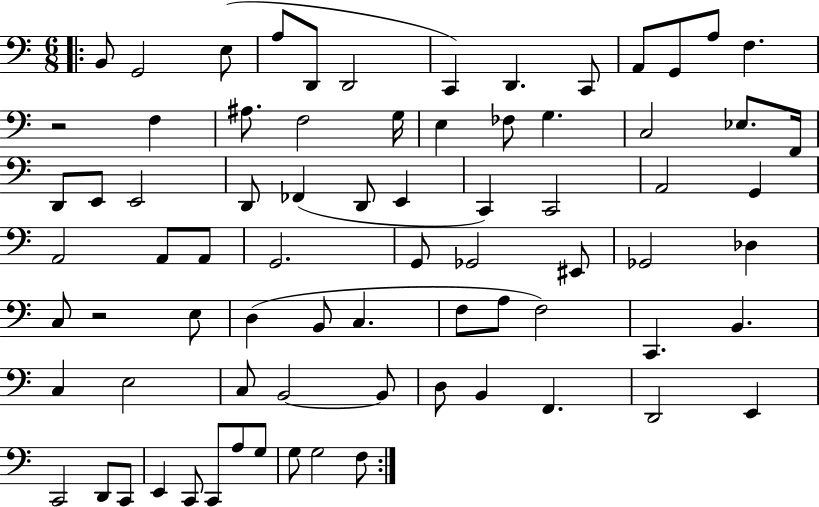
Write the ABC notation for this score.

X:1
T:
M:6/8
L:1/8
K:C clef=bass
|: B,, G,,4 (E, | A, D,, D,,4 | C,,2) D,,3 C,, | A,, G,, A, F,3 |
z4 F,2 | ^A,3/2 F,4 G,/2 | E,2 _F, G,3 | C,4 _E,3/2 F,,/2 |
D,, E,, E,,4 | D,, (_F,,2 D,, E,,2 | C,,2) C,,4 | A,,4 G,,2 |
A,,4 A,, A,, | G,,6 | G,, _G,,4 ^E,, | _G,,4 _D,2 |
C, z4 E, | (D,2 B,, C,3 | F, A, F,4) | C,,3 B,,3 |
C,2 E,4 | C, B,,4- B,, | D, B,,2 F,,3 | D,,4 E,,2 |
C,,4 D,, C,, | E,,2 C,, C,, A, G, | G, G,4 F, :|